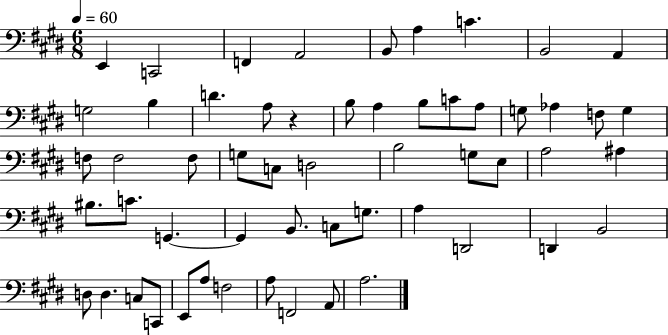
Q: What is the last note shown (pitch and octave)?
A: A3